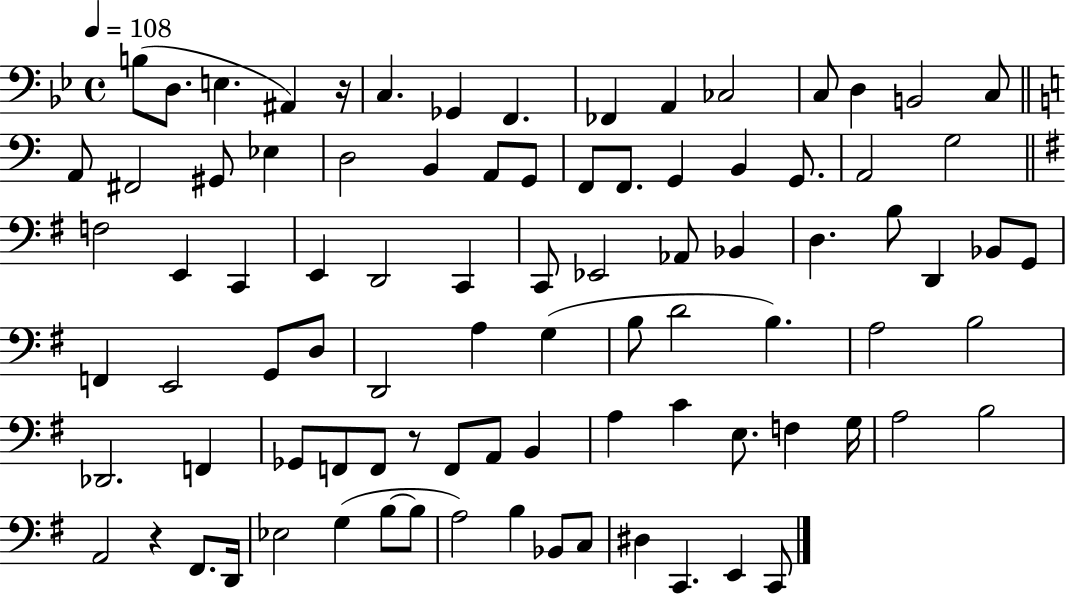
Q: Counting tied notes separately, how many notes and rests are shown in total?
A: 89